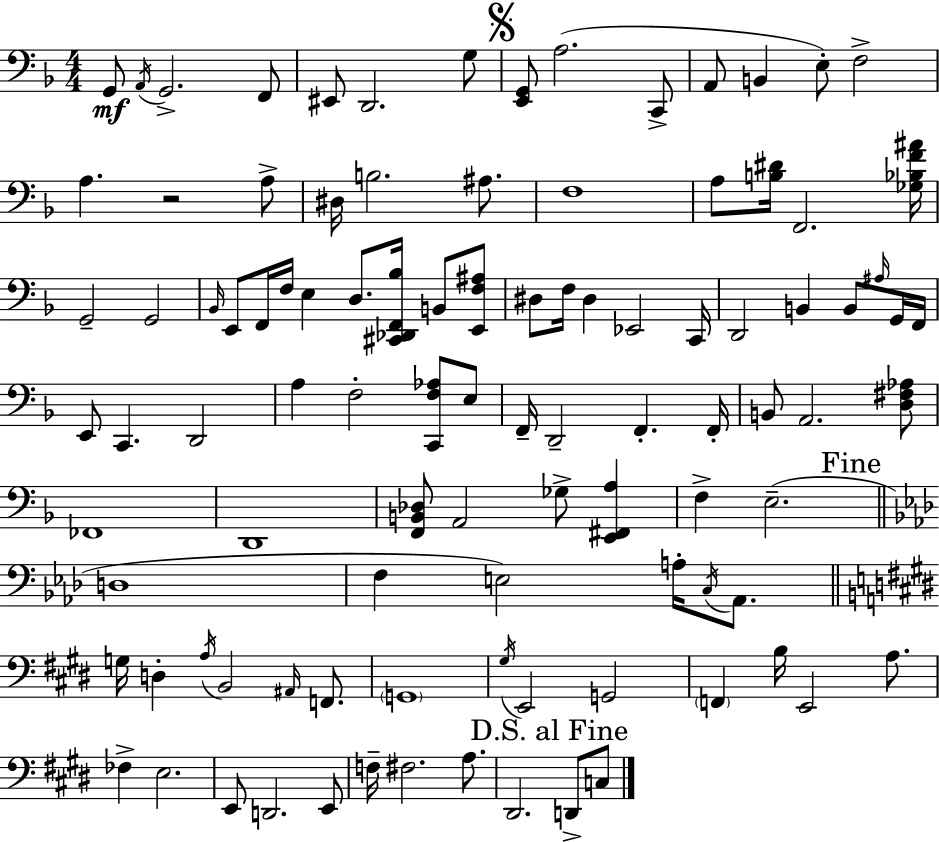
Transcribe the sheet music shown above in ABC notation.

X:1
T:
M:4/4
L:1/8
K:F clef=bass
!mf!G,, {/A,,/2} !accent!G,,6 F,, | ^E,, D,,6 G, !segno!| [E,,G,,] (A,6 !accent!C,, | A,, =B,,2 .E,) !accent!F,4 |
A,3 z4 !accent!A, | ^D,/2 =B,6 ^A,3/2 | F,8 | A, [=B,^D]/2 F,,6 [_G,_B,F^A]/2 |
!tenuto!G,,4 G,,4 | {B,,/2} E,, F,,/2 F,/2 E,2 D,3/2 [^C,,_D,,F,,B,]/2 =B,, [E,,F,^A,] | ^D, F,/2 ^D,2 _E,,4 C,,/2 | D,,4 =B,,2 =B,, {^A,/2} G,,/2 F,,/2 |
E,, C,,3 D,,4 | A,2 .F,4 [C,,F,_A,] E, | !tenuto!F,,/2 !tenuto!D,,4 .F,,3 .F,,/2 | =B,, A,,6 [D,^F,_A,] |
_F,,8 | D,,8 | [F,,=B,,_D,] A,,4 !accent!_G, [E,,^F,,A,]2 | !accent!F,2 (!tenuto!E,6 "^Fine"||
K:Fm clef=bass
=D,8 | F,2 =E,4) .=A,/2 {/C,/2} _A,,3/2 ||
K:E clef=bass
=G,/2 .=D,2 {/A,/2} B,,4 {^A,,/2} =F,,3/2 | =G,,8 | {/G,/2} E,,4 =G,,4 | =F,,2 B,/2 E,,4 A,3/2 |
!accent!_F,2 E,6 | E,, =D,,6 E,, | !tenuto!=F,/2 ^F,6 A,3/2 | D,,6 !accent!=D,, =C, "^D.S. al Fine"|]